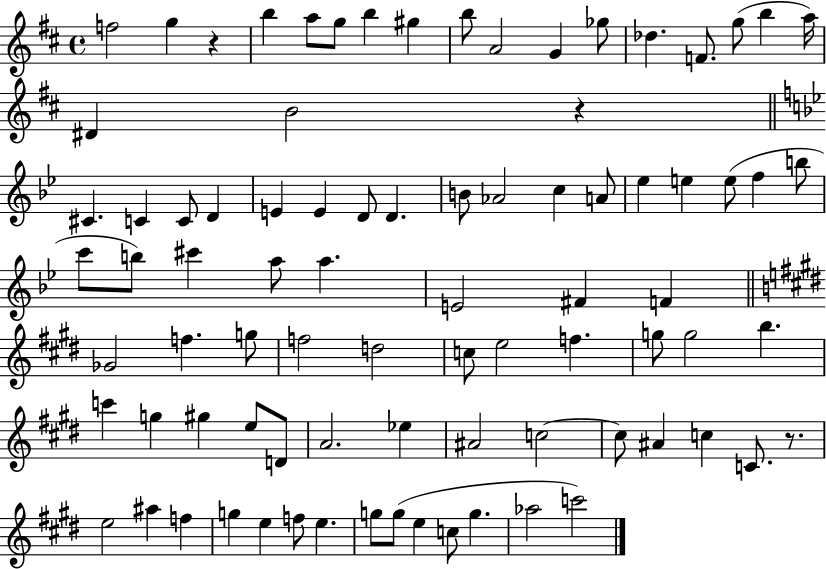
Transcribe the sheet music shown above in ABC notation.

X:1
T:
M:C
L:1/8
K:D
=f4 g2 z2 | b2 a g b2 ^g2 | b A4 G2 _g | _d3 =F3/2 (g b2 a/2) |
^D2 B4 z2 ||
K:Gm
^C3 =C2 =C D2 | =E2 =E2 D D3 | =B _A4 c2 =A | e2 =e2 (=e f2 =b |
c' =b) ^c'2 a a3 | =E4 ^F2 =F2 ||
K:E
_G4 =f3 =g | =f4 =d4 | =c e4 =f3 | =g =g4 b3 |
=c'2 =g2 ^g2 e =D | A6 _e2 | ^A4 =c4- | =c ^A2 =c2 =C3/2 z3/2 |
e4 ^a2 =f2 | =g2 e2 =f e3 | =g (=g e2 =c =g3 | _a4 =c'4) |]